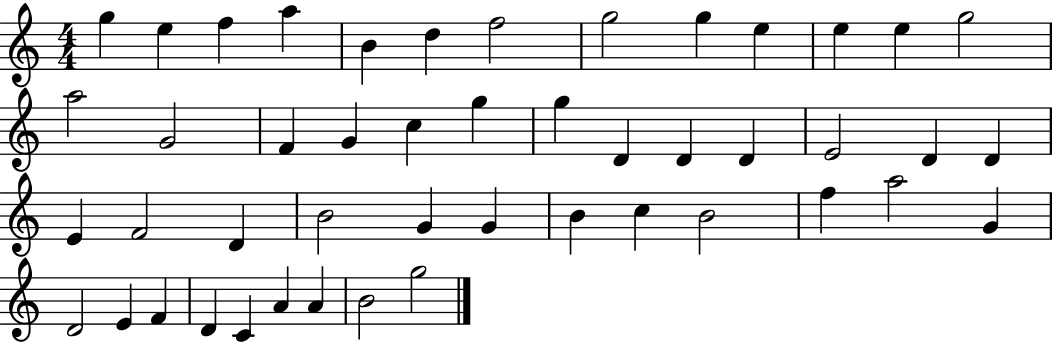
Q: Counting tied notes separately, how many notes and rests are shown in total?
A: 47